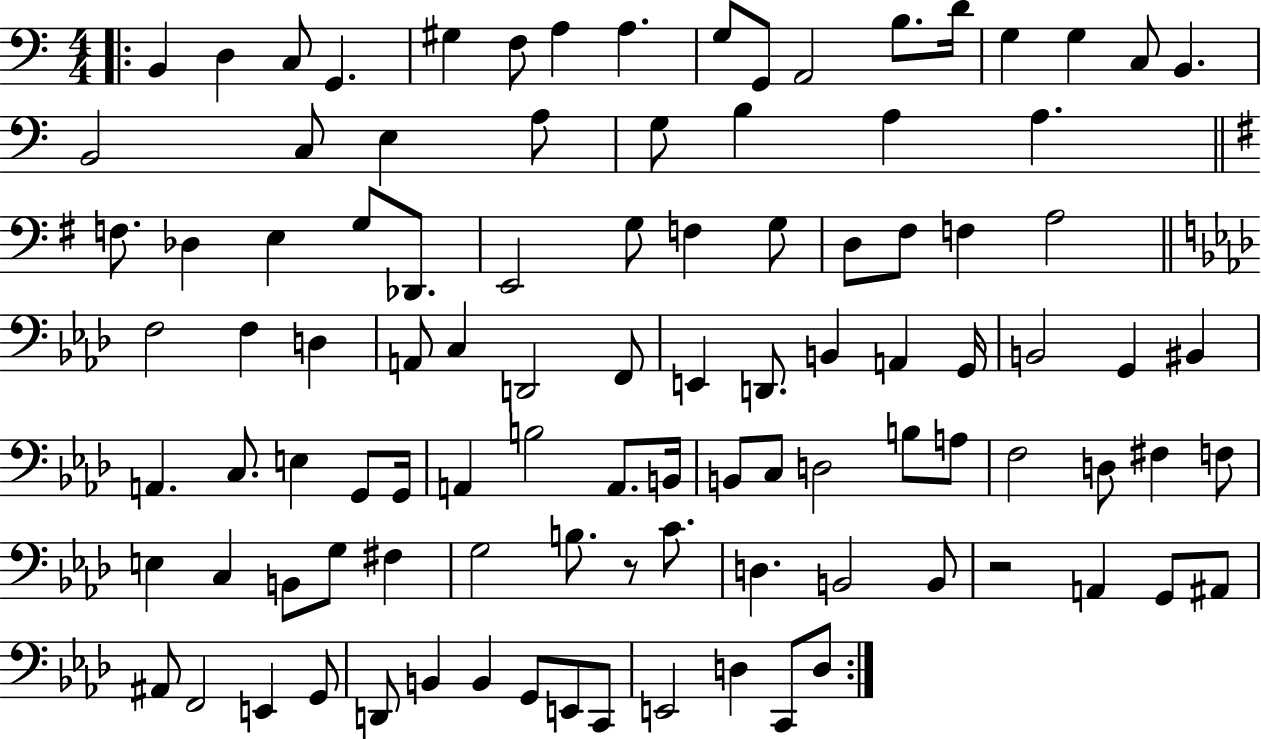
{
  \clef bass
  \numericTimeSignature
  \time 4/4
  \key c \major
  \repeat volta 2 { \bar ".|:" b,4 d4 c8 g,4. | gis4 f8 a4 a4. | g8 g,8 a,2 b8. d'16 | g4 g4 c8 b,4. | \break b,2 c8 e4 a8 | g8 b4 a4 a4. | \bar "||" \break \key e \minor f8. des4 e4 g8 des,8. | e,2 g8 f4 g8 | d8 fis8 f4 a2 | \bar "||" \break \key aes \major f2 f4 d4 | a,8 c4 d,2 f,8 | e,4 d,8. b,4 a,4 g,16 | b,2 g,4 bis,4 | \break a,4. c8. e4 g,8 g,16 | a,4 b2 a,8. b,16 | b,8 c8 d2 b8 a8 | f2 d8 fis4 f8 | \break e4 c4 b,8 g8 fis4 | g2 b8. r8 c'8. | d4. b,2 b,8 | r2 a,4 g,8 ais,8 | \break ais,8 f,2 e,4 g,8 | d,8 b,4 b,4 g,8 e,8 c,8 | e,2 d4 c,8 d8 | }
}